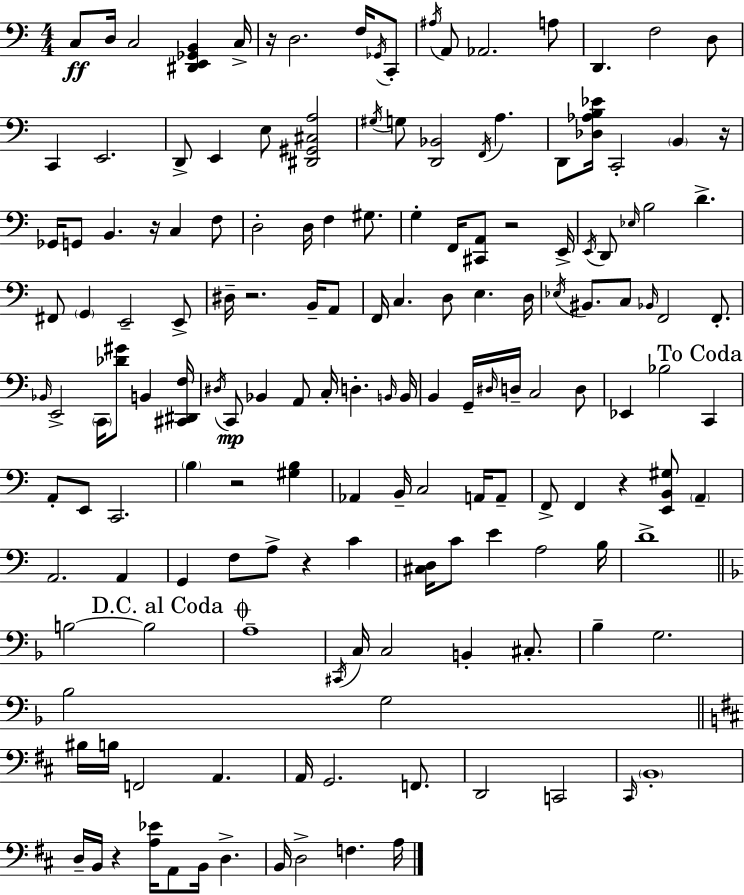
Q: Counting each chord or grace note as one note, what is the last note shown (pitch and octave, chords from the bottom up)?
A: A3